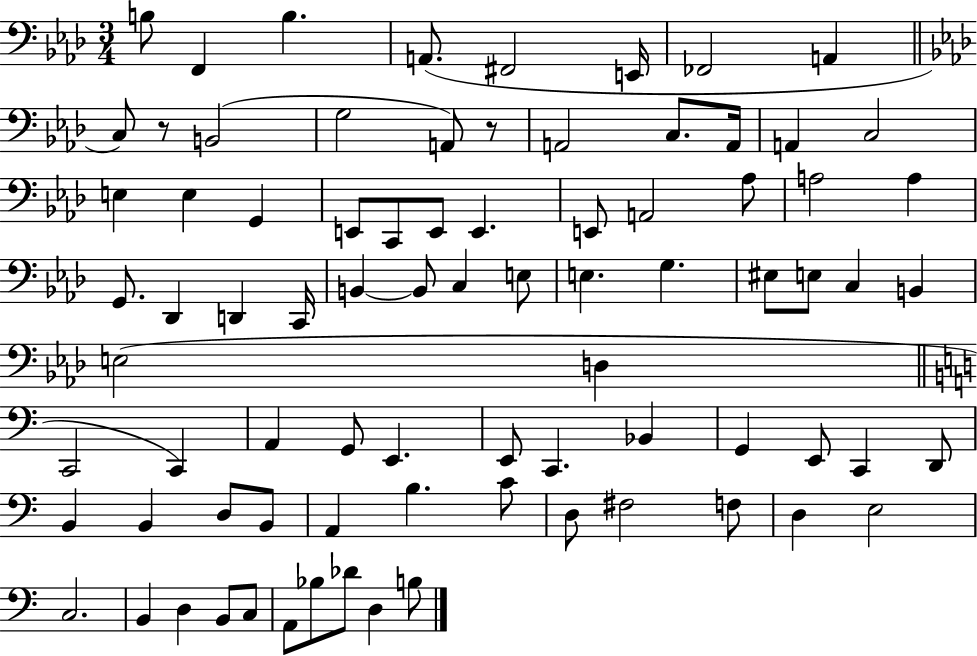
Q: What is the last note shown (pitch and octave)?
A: B3